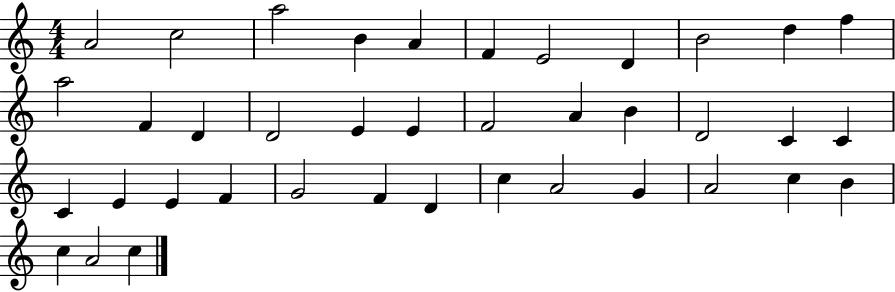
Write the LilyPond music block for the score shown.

{
  \clef treble
  \numericTimeSignature
  \time 4/4
  \key c \major
  a'2 c''2 | a''2 b'4 a'4 | f'4 e'2 d'4 | b'2 d''4 f''4 | \break a''2 f'4 d'4 | d'2 e'4 e'4 | f'2 a'4 b'4 | d'2 c'4 c'4 | \break c'4 e'4 e'4 f'4 | g'2 f'4 d'4 | c''4 a'2 g'4 | a'2 c''4 b'4 | \break c''4 a'2 c''4 | \bar "|."
}